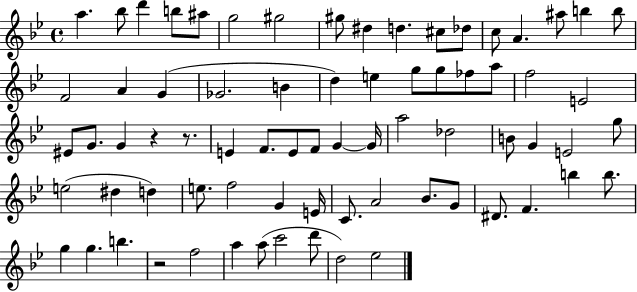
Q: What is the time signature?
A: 4/4